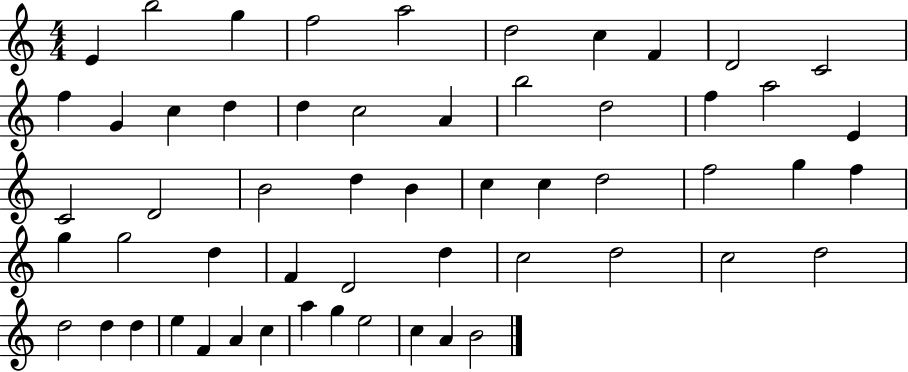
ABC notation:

X:1
T:
M:4/4
L:1/8
K:C
E2 b4 g2 | f4 a4 | d4 c2 F2 | D4 C4 |
f2 G2 c2 d2 | d2 c4 A2 | b4 d4 | f2 a4 E2 |
C4 D4 | B4 d2 B2 | c2 c2 d4 | f4 g2 f2 |
g2 g4 d2 | F2 D4 d2 | c4 d4 | c4 d4 |
d4 d2 d2 | e2 F2 A2 c2 | a2 g2 e4 | c2 A2 B4 |]